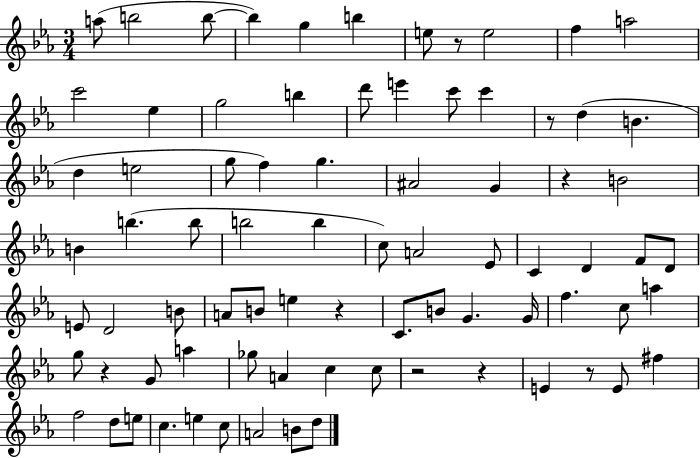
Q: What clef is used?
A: treble